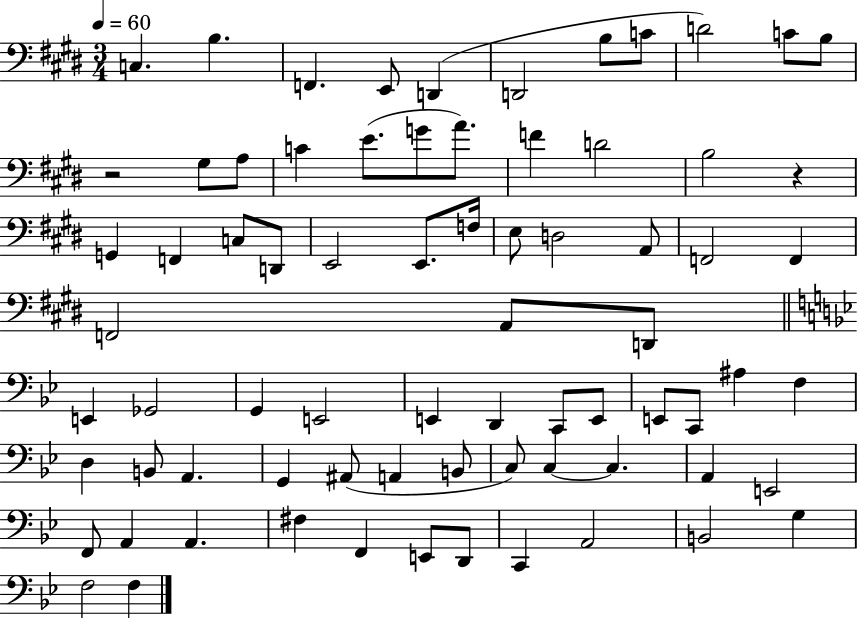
{
  \clef bass
  \numericTimeSignature
  \time 3/4
  \key e \major
  \tempo 4 = 60
  c4. b4. | f,4. e,8 d,4( | d,2 b8 c'8 | d'2) c'8 b8 | \break r2 gis8 a8 | c'4 e'8.( g'8 a'8.) | f'4 d'2 | b2 r4 | \break g,4 f,4 c8 d,8 | e,2 e,8. f16 | e8 d2 a,8 | f,2 f,4 | \break f,2 a,8 d,8 | \bar "||" \break \key bes \major e,4 ges,2 | g,4 e,2 | e,4 d,4 c,8 e,8 | e,8 c,8 ais4 f4 | \break d4 b,8 a,4. | g,4 ais,8( a,4 b,8 | c8) c4~ c4. | a,4 e,2 | \break f,8 a,4 a,4. | fis4 f,4 e,8 d,8 | c,4 a,2 | b,2 g4 | \break f2 f4 | \bar "|."
}